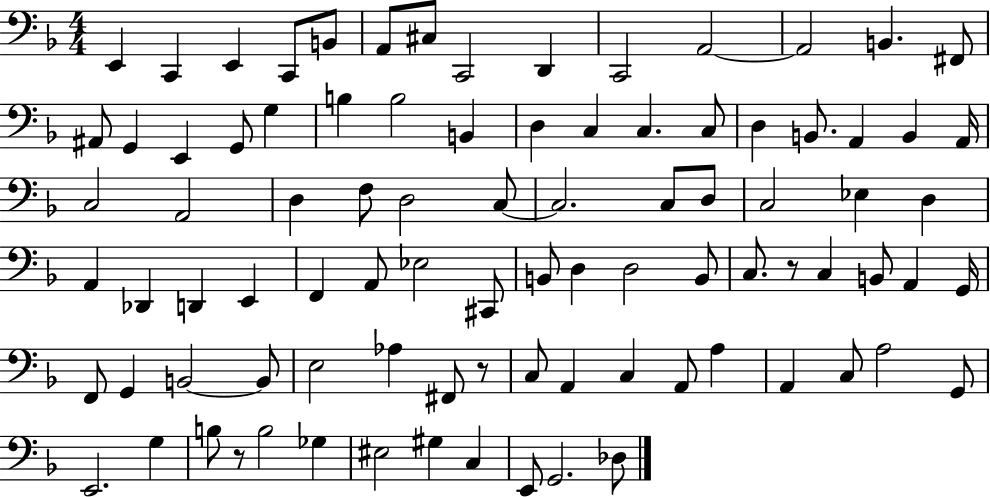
X:1
T:
M:4/4
L:1/8
K:F clef=bass
E,,2 C,,2 E,,2 C,, =B,, | A,, ^C, =C,,4 D,,2 | C,,4 A,,4- | A,,4 =B,,3 ^F,, |
^A,, G,,2 E,,2 G,, G,2 | =B,2 =B,4 =B,,2 | D,2 C,2 C,3 C, | D,2 =B,,3/2 A,,2 =B,,2 A,,/2 |
C,4 A,,4 | D,2 F, D,4 C,- | C,6 C, D, | C,4 _E,2 D,2 |
A,,2 _D,,2 =D,,2 E,,2 | F,,2 A,, _E,4 ^C,, | =B,, D,2 D,4 =B,, | C,3/2 z C,2 =B,, A,,2 G,,/2 |
F,, G,,2 =B,,4- =B,, | E,4 _A,2 ^F,, z | C, A,,2 C,2 A,, A,2 | A,,2 C, A,4 G,, |
E,,6 G,2 | =B, z =B,4 _G,2 | ^E,4 ^G,2 C,2 | E,, G,,6 _D, |]